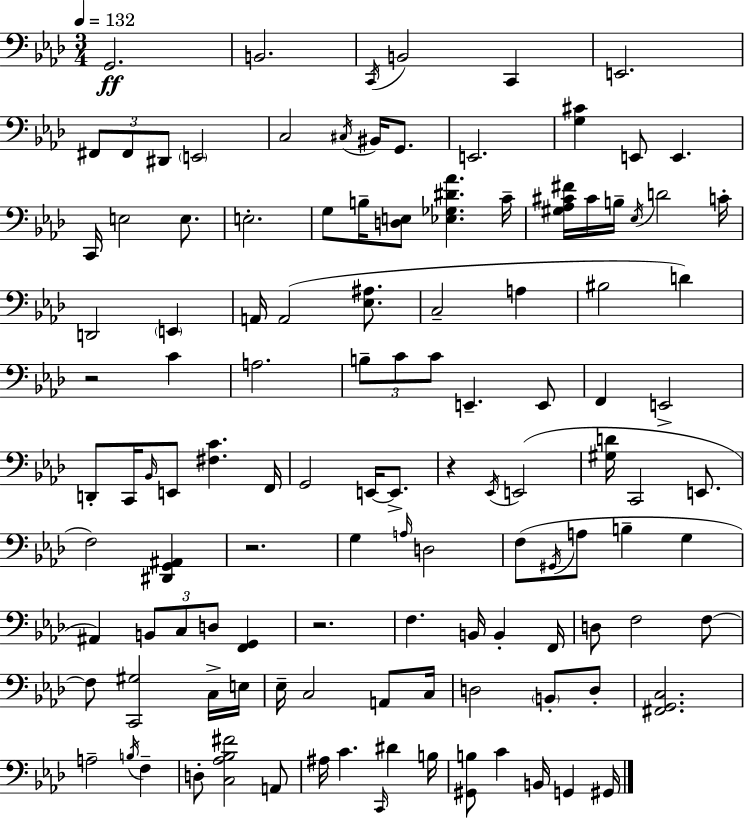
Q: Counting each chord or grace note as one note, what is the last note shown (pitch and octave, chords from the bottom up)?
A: G#2